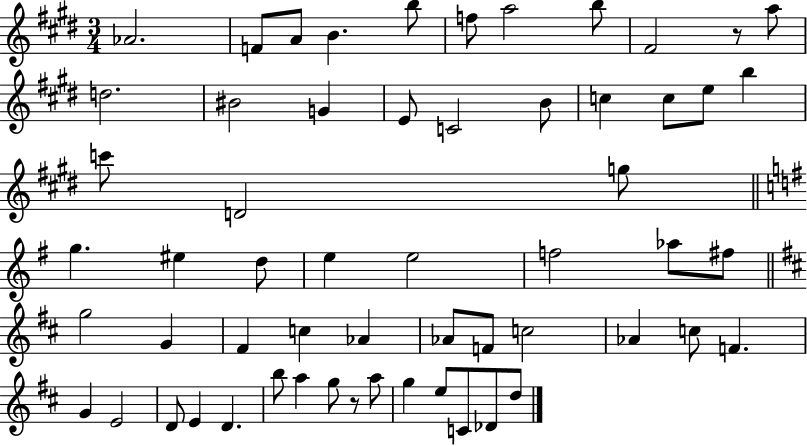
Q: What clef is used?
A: treble